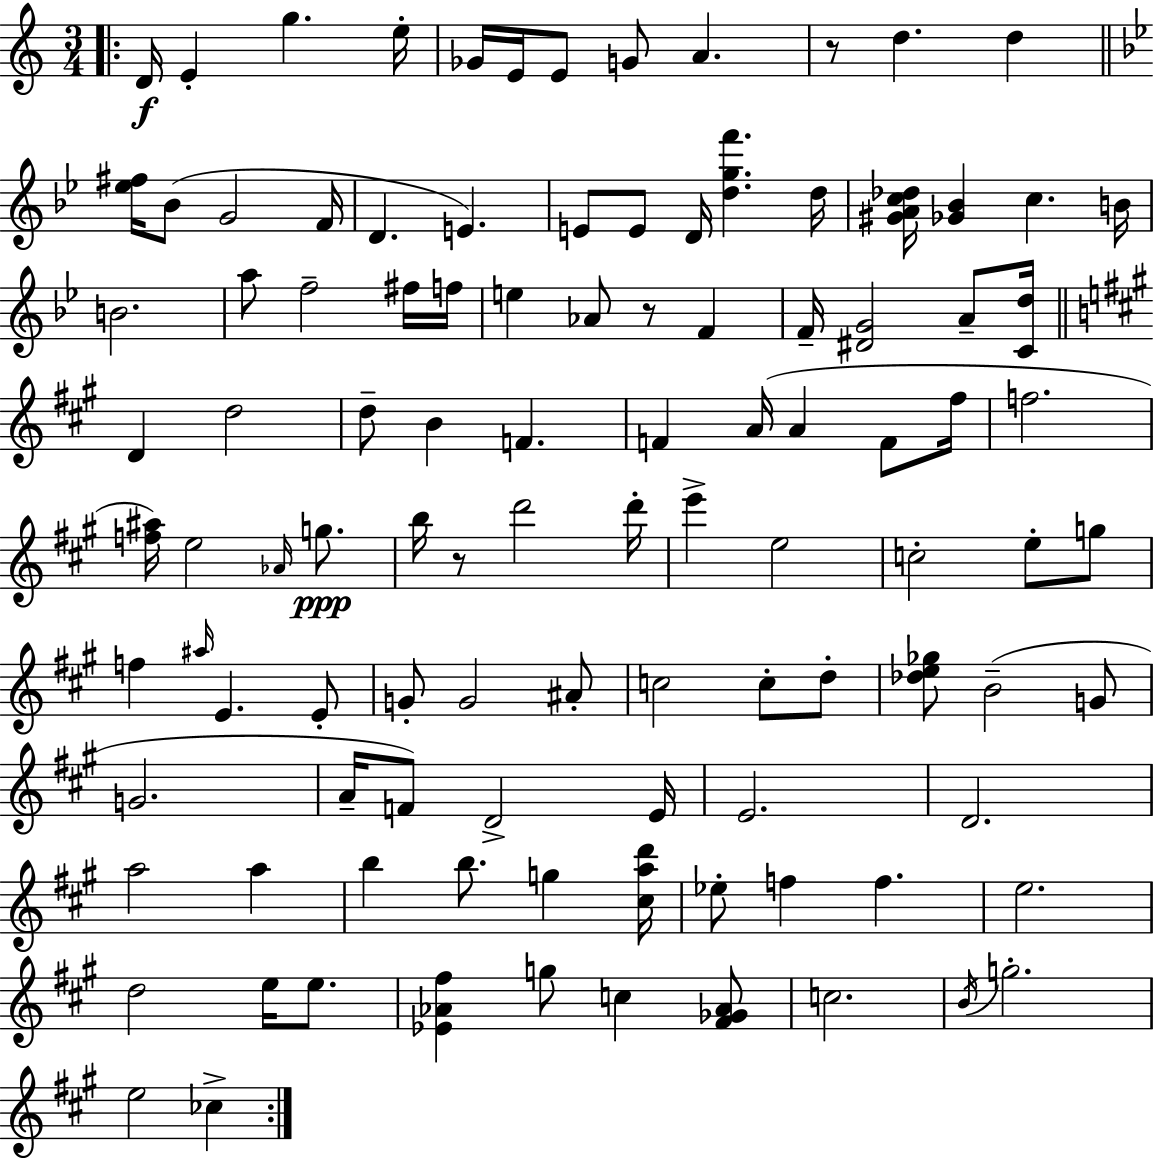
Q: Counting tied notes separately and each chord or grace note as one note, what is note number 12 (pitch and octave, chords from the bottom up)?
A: [Eb5,F#5]